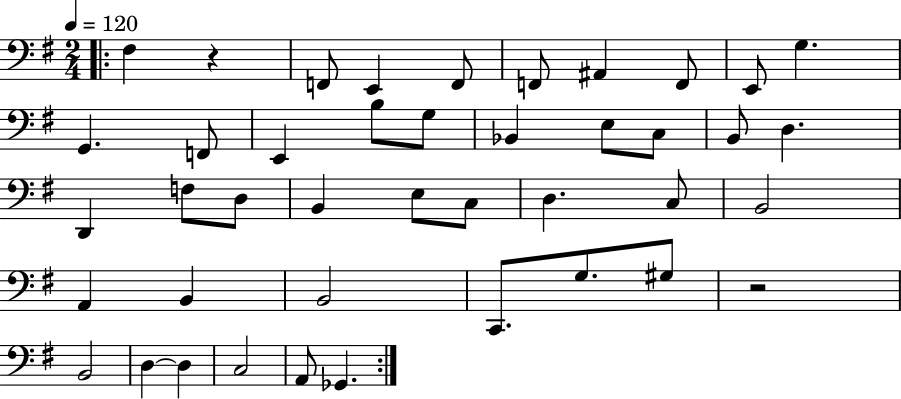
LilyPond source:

{
  \clef bass
  \numericTimeSignature
  \time 2/4
  \key g \major
  \tempo 4 = 120
  \repeat volta 2 { \bar ".|:" fis4 r4 | f,8 e,4 f,8 | f,8 ais,4 f,8 | e,8 g4. | \break g,4. f,8 | e,4 b8 g8 | bes,4 e8 c8 | b,8 d4. | \break d,4 f8 d8 | b,4 e8 c8 | d4. c8 | b,2 | \break a,4 b,4 | b,2 | c,8. g8. gis8 | r2 | \break b,2 | d4~ d4 | c2 | a,8 ges,4. | \break }
}